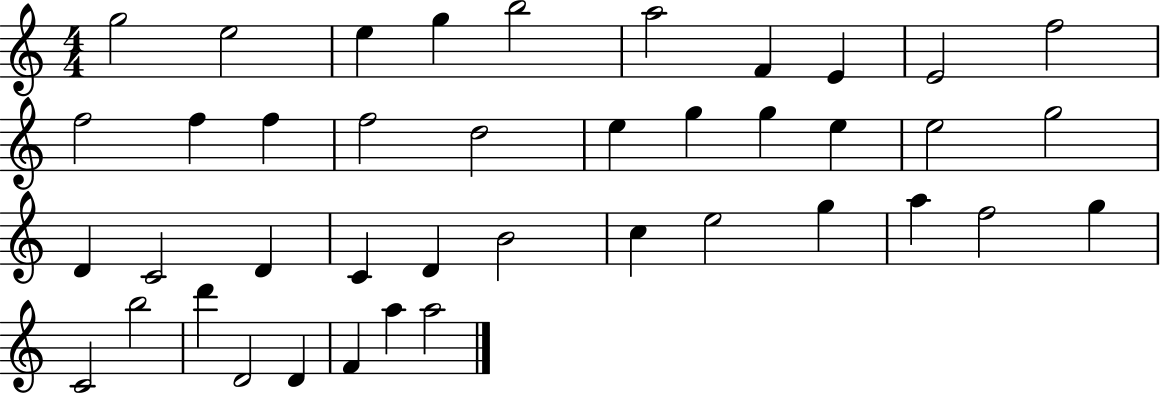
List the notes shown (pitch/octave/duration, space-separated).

G5/h E5/h E5/q G5/q B5/h A5/h F4/q E4/q E4/h F5/h F5/h F5/q F5/q F5/h D5/h E5/q G5/q G5/q E5/q E5/h G5/h D4/q C4/h D4/q C4/q D4/q B4/h C5/q E5/h G5/q A5/q F5/h G5/q C4/h B5/h D6/q D4/h D4/q F4/q A5/q A5/h